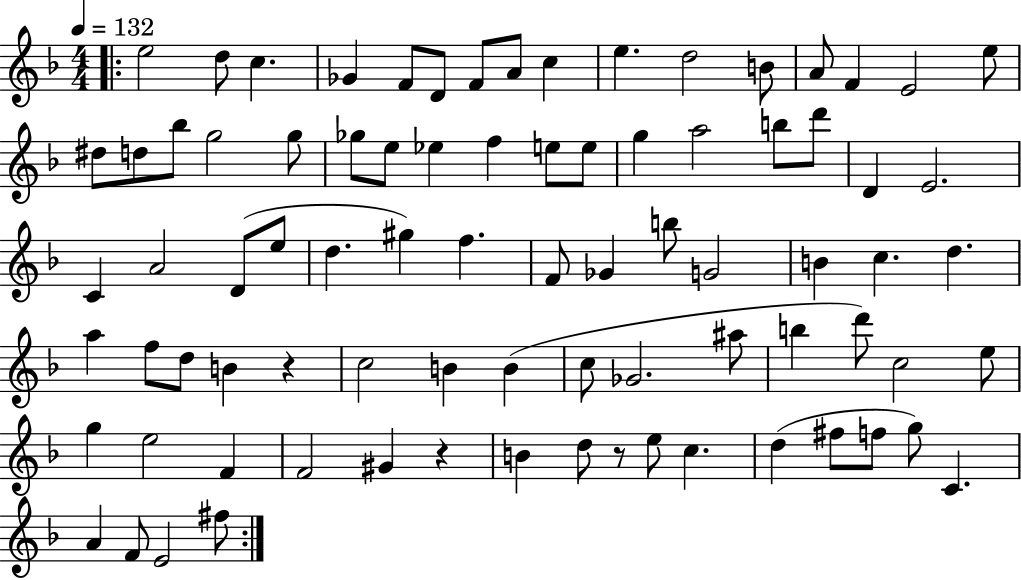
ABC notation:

X:1
T:
M:4/4
L:1/8
Q:1/4=132
K:F
|: e4 d c3 | _G2 F D F A c2 | e3 d4 =B | A F2 E4 e |
^d =d b g4 g | _g e _e2 f2 =e =e | g2 a4 =b d' | D2 E6 |
C2 A4 (D e | d3 ^g2) f3 | F _G2 =b =G4 | =B2 c3 d3 |
a2 f d =B2 z2 | c4 =B2 (=B2 | c _G6 ^a | =b2 d') c4 e |
g2 e4 F2 | F4 ^G2 z2 | =B2 d z e c3 | (d2 ^f =f g) C3 |
A2 F E4 ^f :|